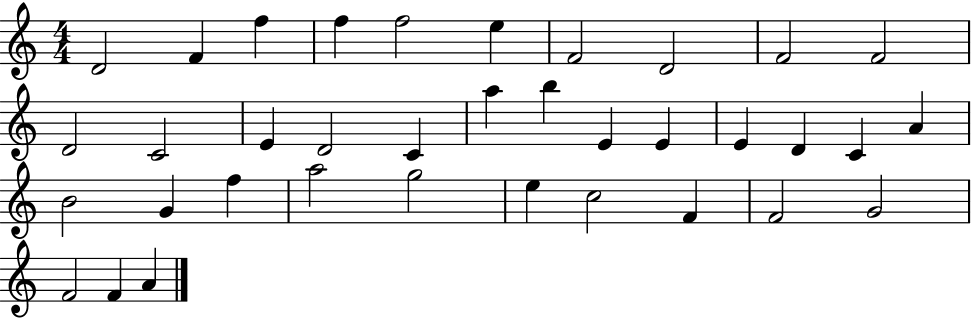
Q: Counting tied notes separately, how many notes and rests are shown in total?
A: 36